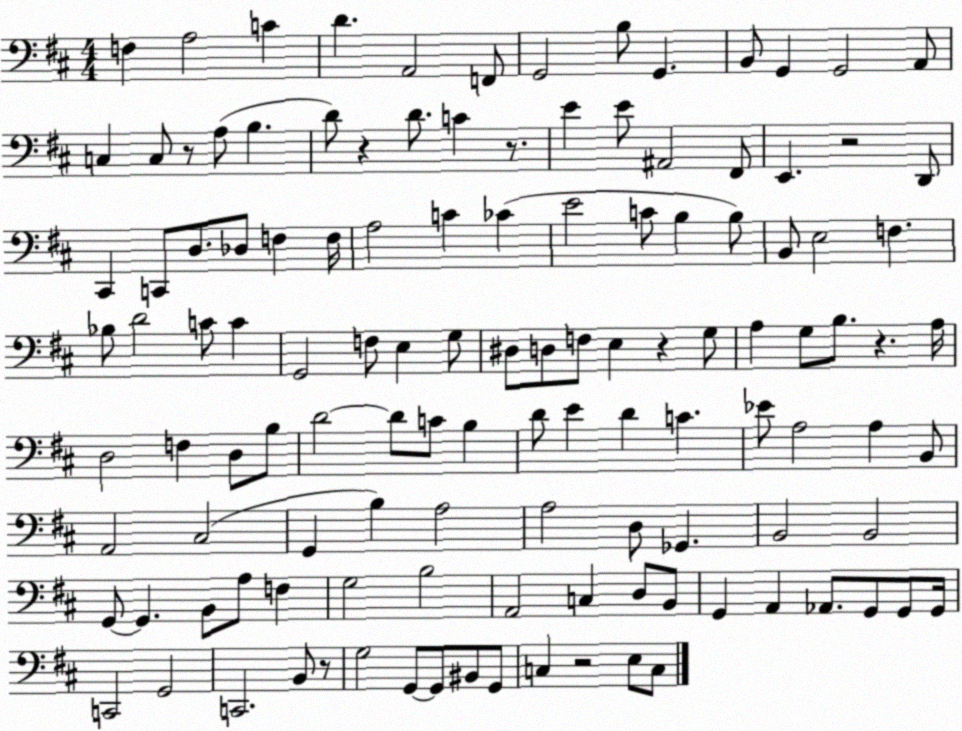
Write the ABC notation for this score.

X:1
T:
M:4/4
L:1/8
K:D clef=bass
=F,2 A,4 =C2 | D3 A,,4 =F,, | G,,4 B, G,,3 | B,, G,,2 G,,4 A,, |
=C,2 =C, z (A, B,3 | D) z2 D3/2 =C2 z3/2 | E2 E ^A,,4 F,, | E,,3 z4 D,, |
C,,2 =C,, D,3/2 _D, =F,2 =F,/2 | A,4 =C2 (_C2 | E4 =C B,2 B,) | B,, E,4 =F,3 |
_B, D4 =C =C2 | G,,4 =F, E,2 G, | ^D, =D, =F, E,2 z2 G, | A,2 G, B,3/2 z3 A,/2 |
D,4 =F,2 D, B, | D4- D =C B,2 | D E2 D2 =C3 | _E A,4 A,2 B,, |
A,,4 (C,4 | G,,2 B,2) A,4 | A,4 D, _G,,3 | B,,4 B,,4 |
G,,- G,,3 B,, A, =F,2 | G,4 B,4 | A,,4 =C,2 D, B,, | G,,2 A,,2 _A,,3/2 G,, G,, G,,/2 |
=C,,4 G,,4 | =C,,6 B,, z | G,4 G,,- G,, ^B,, G,, | =C,2 z4 E, =C, |]